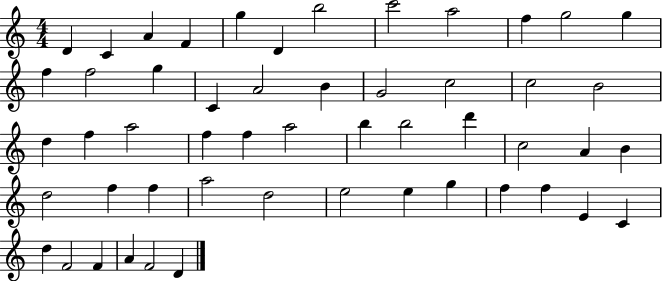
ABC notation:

X:1
T:
M:4/4
L:1/8
K:C
D2 C2 A2 F2 | g2 D2 b4 | c'4 a4 | f2 g4 g2 |
f2 f4 g2 | C2 A4 B2 | G4 c4 | c4 B4 |
d2 f2 a4 | f2 f2 a4 | b2 b4 d'2 | c4 A2 B2 |
d4 f2 f2 | a4 d4 | e4 e2 g2 | f2 f2 E2 C2 |
d2 F4 F2 | A2 F4 D2 |]